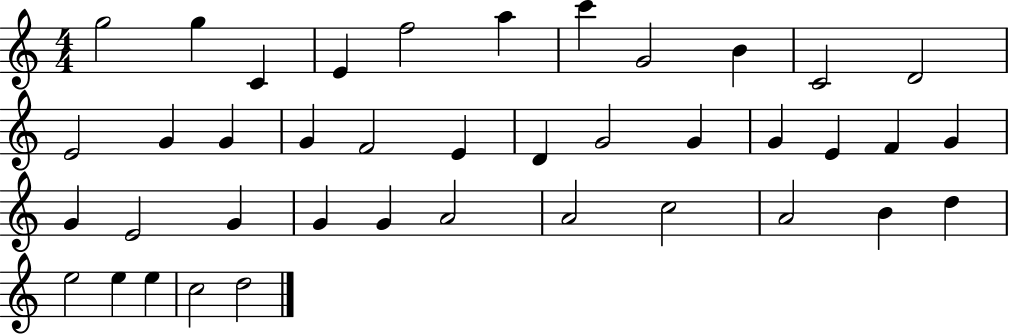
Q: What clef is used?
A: treble